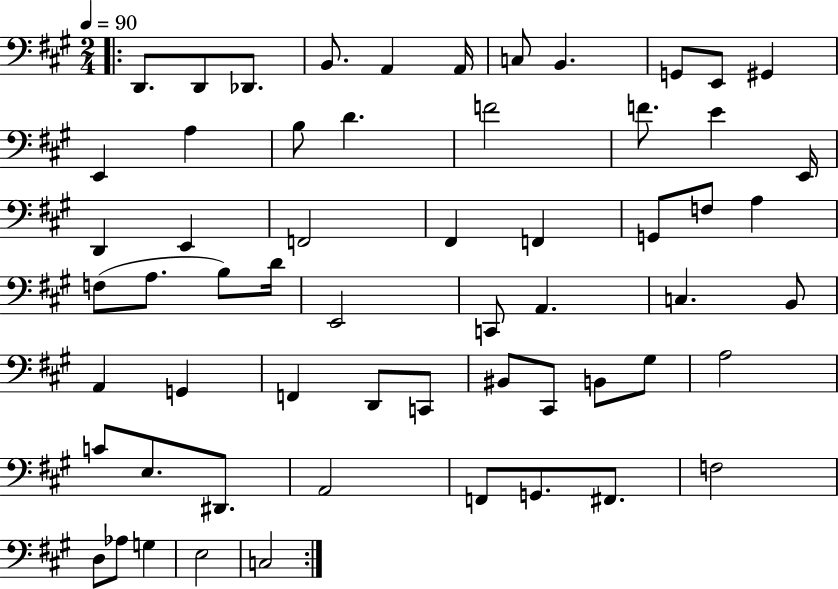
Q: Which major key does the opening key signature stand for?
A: A major